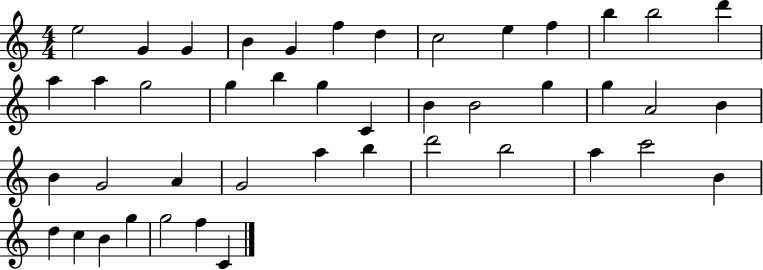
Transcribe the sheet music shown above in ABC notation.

X:1
T:
M:4/4
L:1/8
K:C
e4 G2 G2 | B2 G2 f2 d2 | c4 e2 f2 | b2 b4 d'2 |
a2 a2 g4 | g2 b2 g2 C2 | B2 B4 g2 | g2 A4 B2 |
B2 G4 A2 | G4 a2 b2 | d'4 b4 | a2 c'4 B2 |
d2 c2 B2 g2 | g4 f2 C2 |]